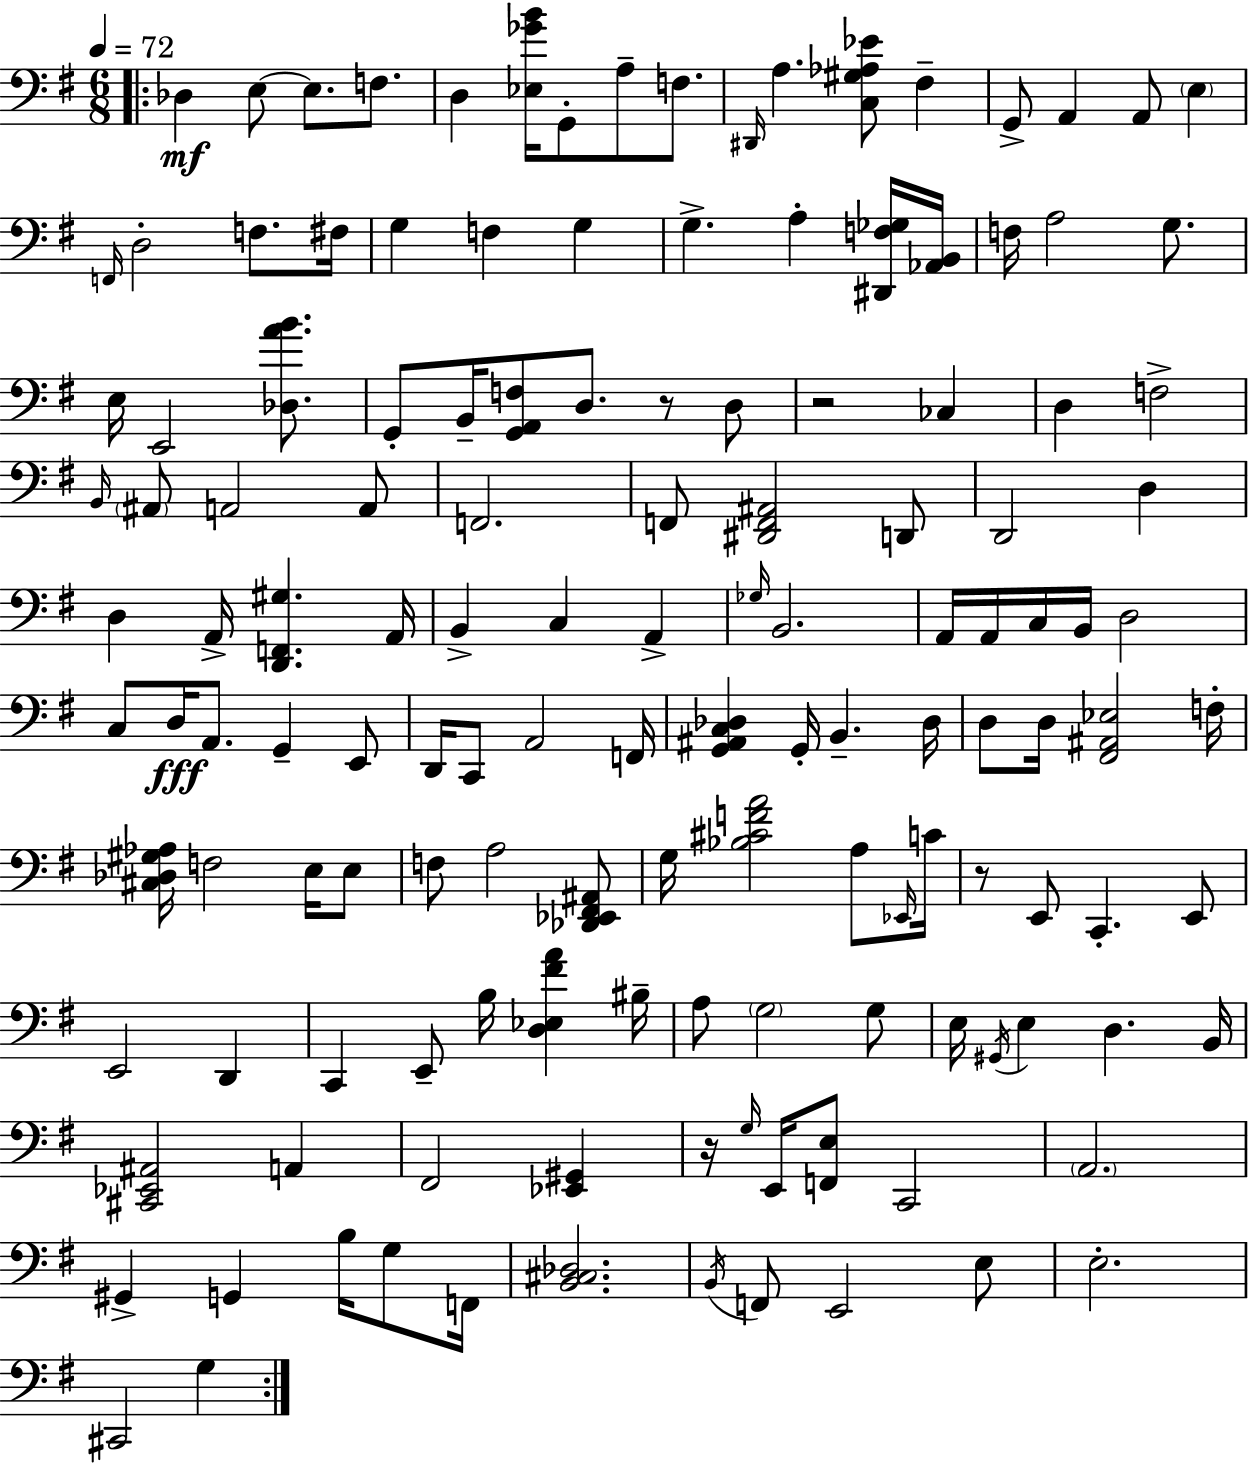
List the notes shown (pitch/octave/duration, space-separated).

Db3/q E3/e E3/e. F3/e. D3/q [Eb3,Gb4,B4]/s G2/e A3/e F3/e. {D#2/s} A3/q. [C3,G#3,Ab3,Eb4]/e F#3/q G2/e A2/q A2/e E3/q {F2/s} D3/h F3/e. F#3/s G3/q F3/q G3/q G3/q. A3/q [D#2,F3,Gb3]/s [Ab2,B2]/s F3/s A3/h G3/e. E3/s E2/h [Db3,A4,B4]/e. G2/e B2/s [G2,A2,F3]/e D3/e. R/e D3/e R/h Cb3/q D3/q F3/h {B2/s} A#2/e A2/h A2/e F2/h. F2/e [D#2,F2,A#2]/h D2/e D2/h D3/q D3/q A2/s [D2,F2,G#3]/q. A2/s B2/q C3/q A2/q {Gb3/s} B2/h. A2/s A2/s C3/s B2/s D3/h C3/e D3/s A2/e. G2/q E2/e D2/s C2/e A2/h F2/s [G2,A#2,C3,Db3]/q G2/s B2/q. Db3/s D3/e D3/s [F#2,A#2,Eb3]/h F3/s [C#3,Db3,G#3,Ab3]/s F3/h E3/s E3/e F3/e A3/h [Db2,Eb2,F#2,A#2]/e G3/s [Bb3,C#4,F4,A4]/h A3/e {Eb2/s} C4/s R/e E2/e C2/q. E2/e E2/h D2/q C2/q E2/e B3/s [D3,Eb3,F#4,A4]/q B#3/s A3/e G3/h G3/e E3/s {G#2/s} E3/q D3/q. B2/s [C#2,Eb2,A#2]/h A2/q F#2/h [Eb2,G#2]/q R/s {G3/s} E2/s [F2,E3]/e C2/h A2/h. G#2/q G2/q B3/s G3/e F2/s [B2,C#3,Db3]/h. {B2/s} F2/e E2/h E3/e E3/h. C#2/h G3/q